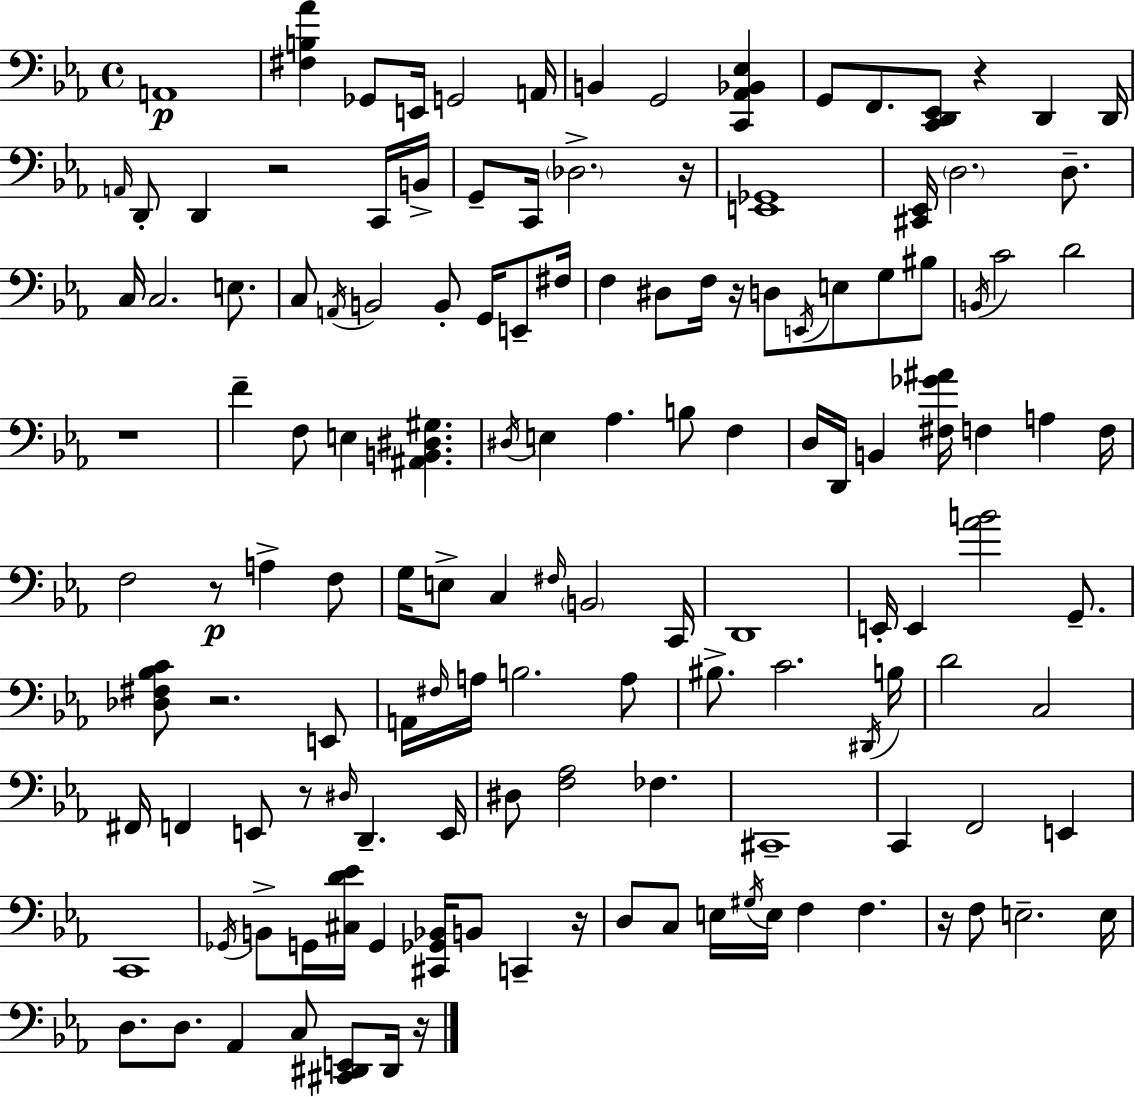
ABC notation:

X:1
T:
M:C
L:1/8
K:Cm clef=bass
!p!=A,,8 | [^F,=B,A]2 _G,, =E,,/2 =G,,4 =A,,/2 | =B,,2 G,,4 [C,,A,,_B,,E,]2 | G,, F,,3/2 [C,,D,,E,,] z2 D,,2 D,,/2 |
{=A,,/2} .D,, D,,2 z4 C,,/2 !accent!=B,,/2 | !tenuto!G,, C,,/2 !accent!_D,6 z/2 | [=E,,_G,,]8 | [^C,,E,,]/2 D,6 !tenuto!D,3/2 |
C,/2 C,6 =E,3/2 | C, {/=A,,/2} =B,,4 .=B,, G,,/2 !tenuto!=E,, ^F,/2 | F,2 ^D, F,/2 z/2 =D, {/=E,,/2} =E, G, ^B, | {/=B,,/2} C4 D4 |
z8 | !tenuto!F2 F, =E,2 [^A,,=B,,^D,^G,]3 | {/^D,/2} =E,2 A,3 =B, F,2 | D,/2 D,,/2 =B,,2 [^F,_G^A]/2 =F,2 =A,2 =F,/2 |
F,4 !p!z !accent!=A,2 F, | G,/2 !accent!=E, C,2 {^F,/2} =B,,4 C,,/2 | D,,8 | .=E,,/2 =E,,2 [A=B]4 !tenuto!G,,3/2 |
[_D,^F,B,C] z6 =E,, | =A,,/2 {^F,/2} =A,/2 =B,6 =A, | !accent!^B,3/2 C6 {/^D,,/2} =B,/2 | D4 C,4 |
^F,,/2 =F,,2 =E,, z {^D,/2} !tenuto!=D,,3 =E,,/2 | ^D, [F,A,]4 _F,3 | !tenuto!^C,,8 | C,,2 F,,4 =E,,2 |
C,,8 | {/_G,,/2} !accent!=B,, =G,,/2 [^C,DE]/2 =G,,2 [^C,,_G,,_B,,]/2 =B,, !tenuto!=C,,2 z/2 | D, C, =E,/2 {/^G,/2} =E,/2 F,2 F,3 | z/2 F, !tenuto!=E,6 =E,/2 |
D,3/2 D,3/2 A,,2 C, [^C,,^D,,=E,,] ^D,,/2 z/2 |]